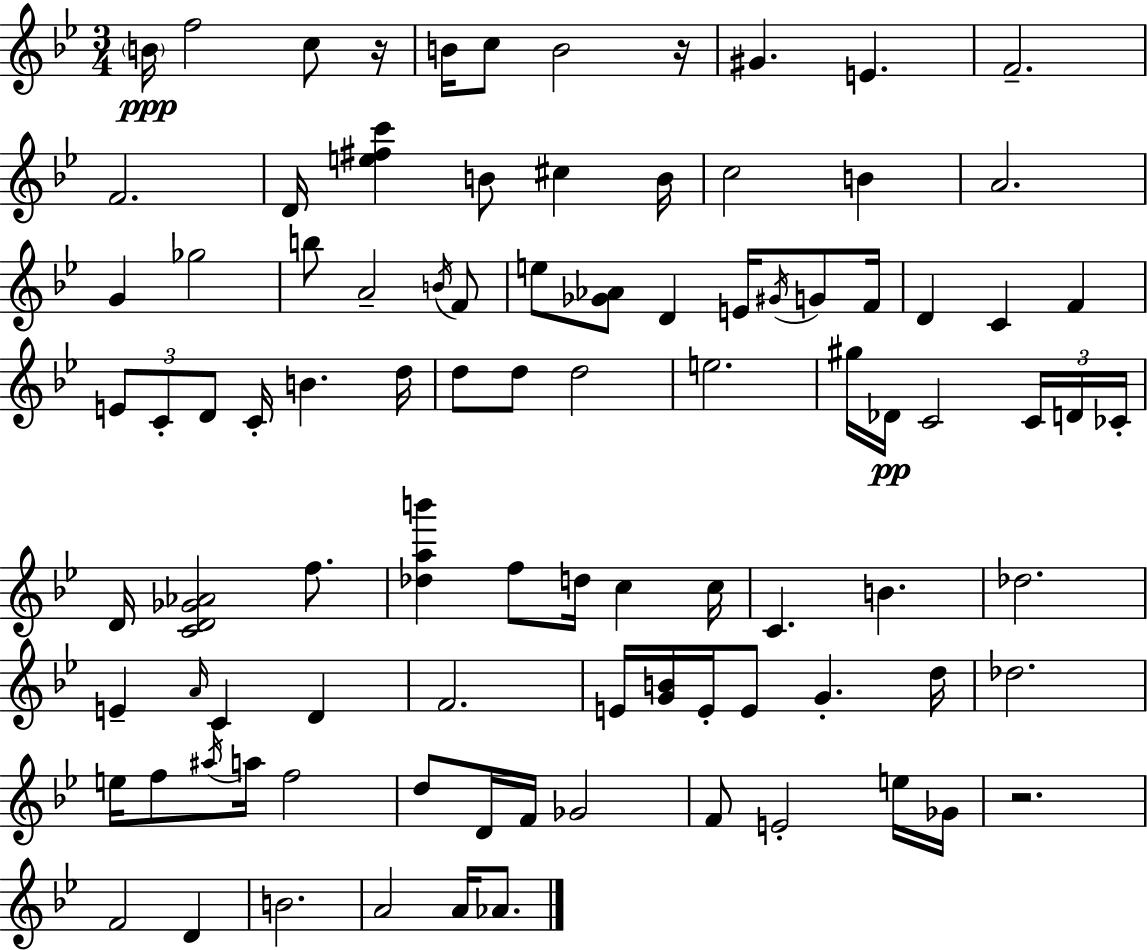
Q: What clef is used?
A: treble